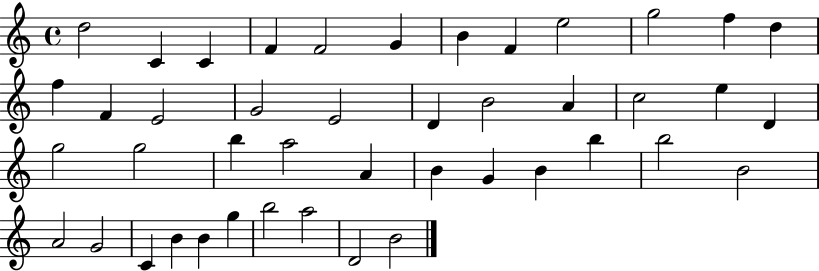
X:1
T:
M:C
L:1/8
K:C
d4 C2 C2 | F2 F4 G2 | B2 F2 e4 | g4 f2 d2 |
f2 F2 E4 | G4 E4 | D2 B4 A2 | c4 e2 D2 |
g4 g4 | b2 a4 A2 | B2 G2 B2 b2 | b4 B4 |
A4 G4 | C2 B2 B2 g2 | b4 a4 | D4 B4 |]